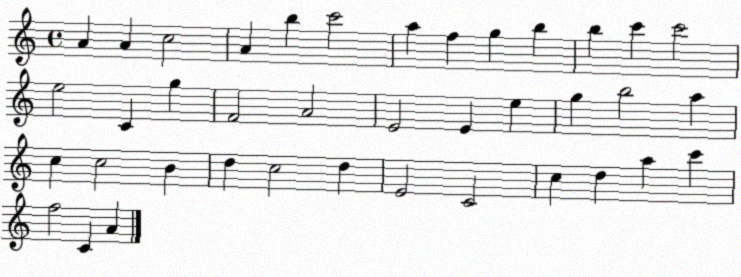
X:1
T:
M:C
L:1/8
K:C
A2 A2 c4 | A2 b2 c'4 | a2 f2 g2 b2 | b2 c'2 c'4 |
e4 C2 g2 | F4 A4 | E4 E2 e2 | g2 b4 a2 |
c2 c4 B2 | d2 c4 d2 | E4 C4 | c2 d2 a2 c'2 |
f4 C2 A2 |]